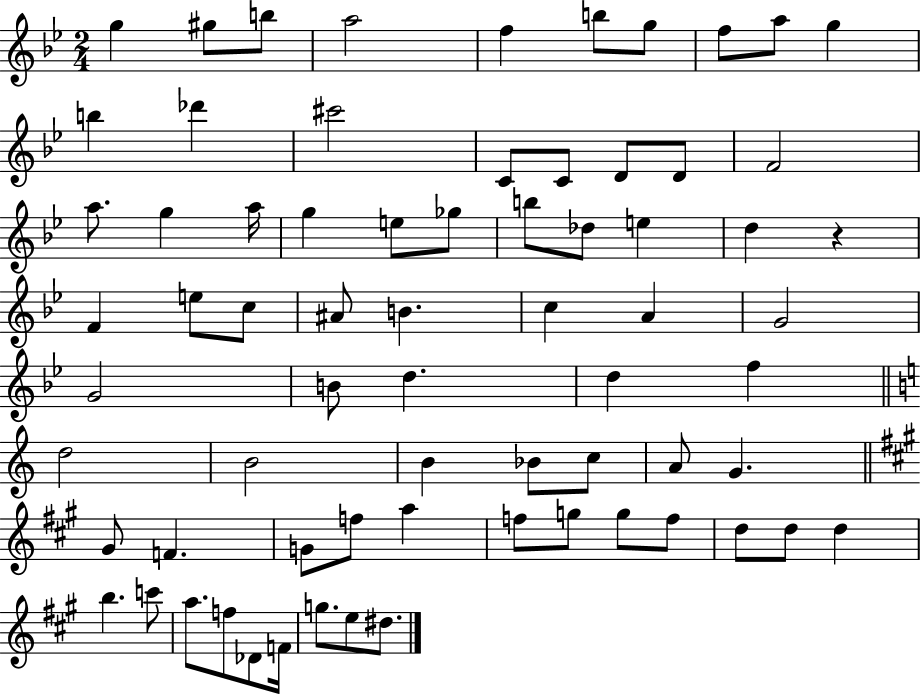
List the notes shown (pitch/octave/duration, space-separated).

G5/q G#5/e B5/e A5/h F5/q B5/e G5/e F5/e A5/e G5/q B5/q Db6/q C#6/h C4/e C4/e D4/e D4/e F4/h A5/e. G5/q A5/s G5/q E5/e Gb5/e B5/e Db5/e E5/q D5/q R/q F4/q E5/e C5/e A#4/e B4/q. C5/q A4/q G4/h G4/h B4/e D5/q. D5/q F5/q D5/h B4/h B4/q Bb4/e C5/e A4/e G4/q. G#4/e F4/q. G4/e F5/e A5/q F5/e G5/e G5/e F5/e D5/e D5/e D5/q B5/q. C6/e A5/e. F5/e Db4/e F4/s G5/e. E5/e D#5/e.